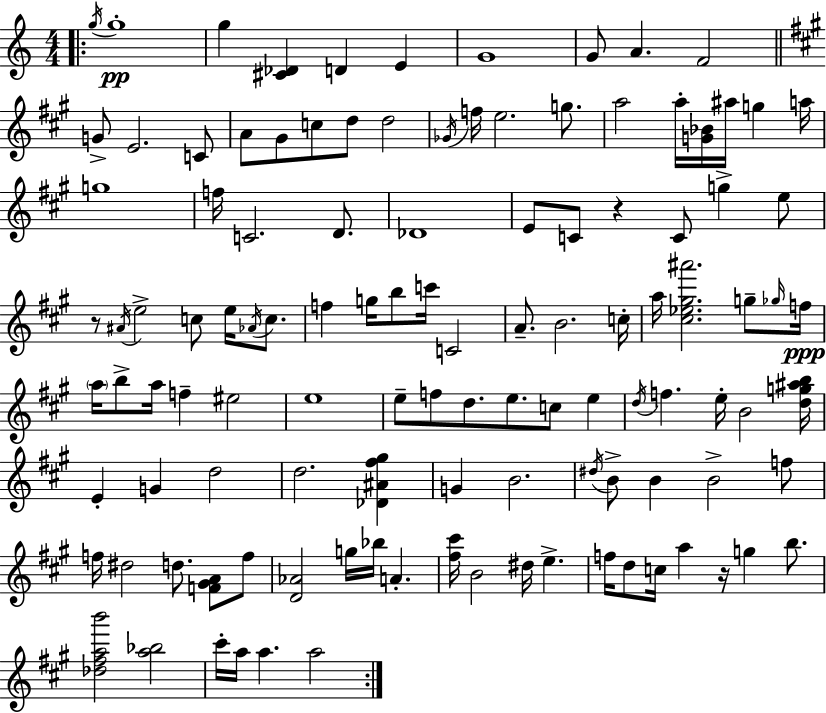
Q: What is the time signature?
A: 4/4